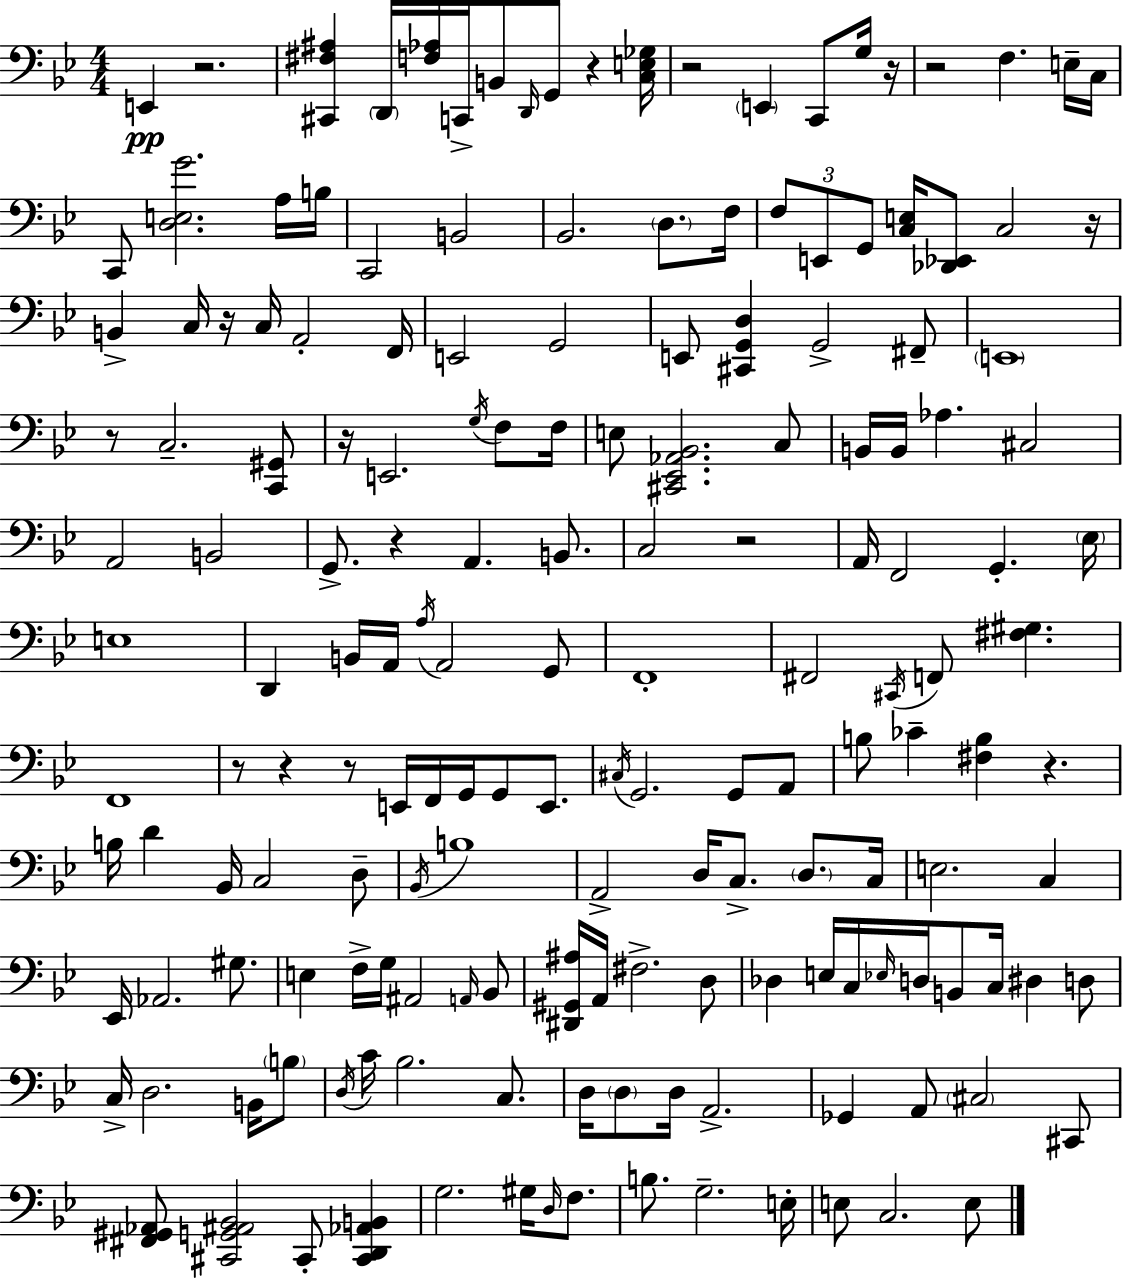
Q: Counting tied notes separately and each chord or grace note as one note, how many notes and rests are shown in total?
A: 171